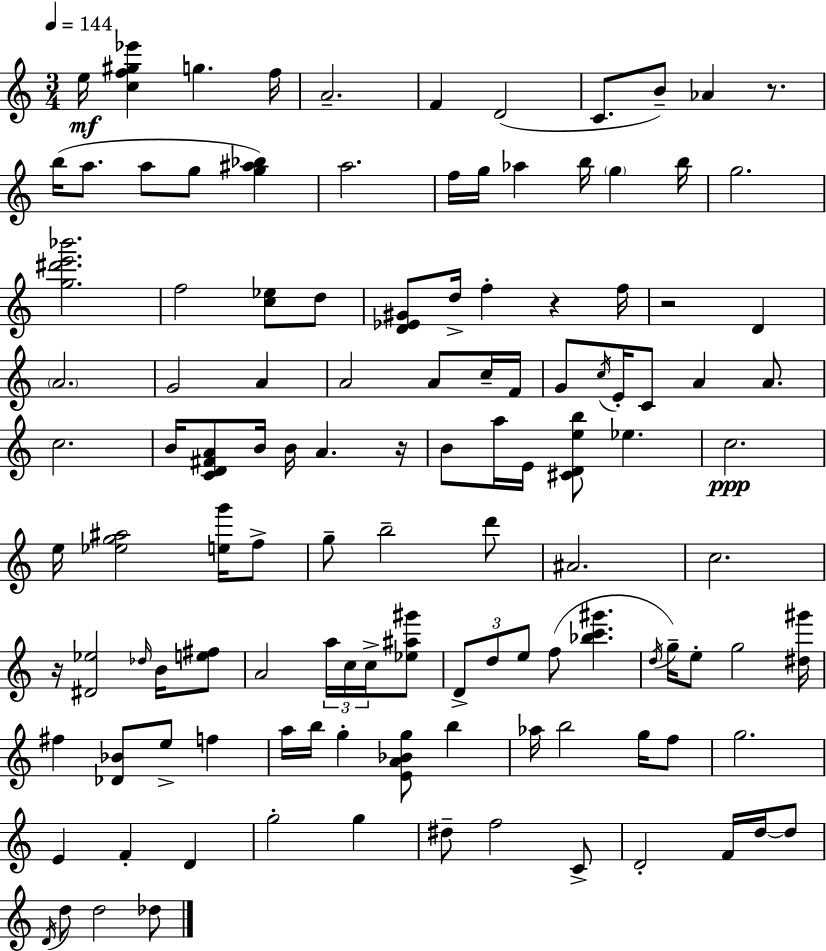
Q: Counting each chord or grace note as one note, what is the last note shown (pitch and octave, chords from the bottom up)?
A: Db5